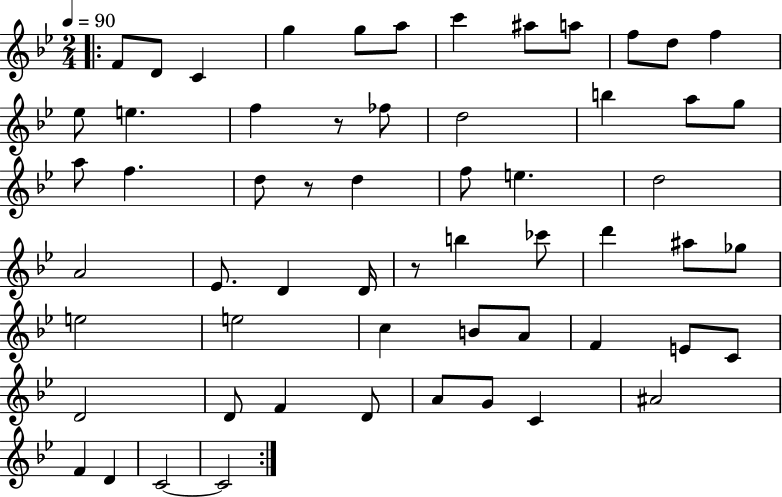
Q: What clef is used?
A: treble